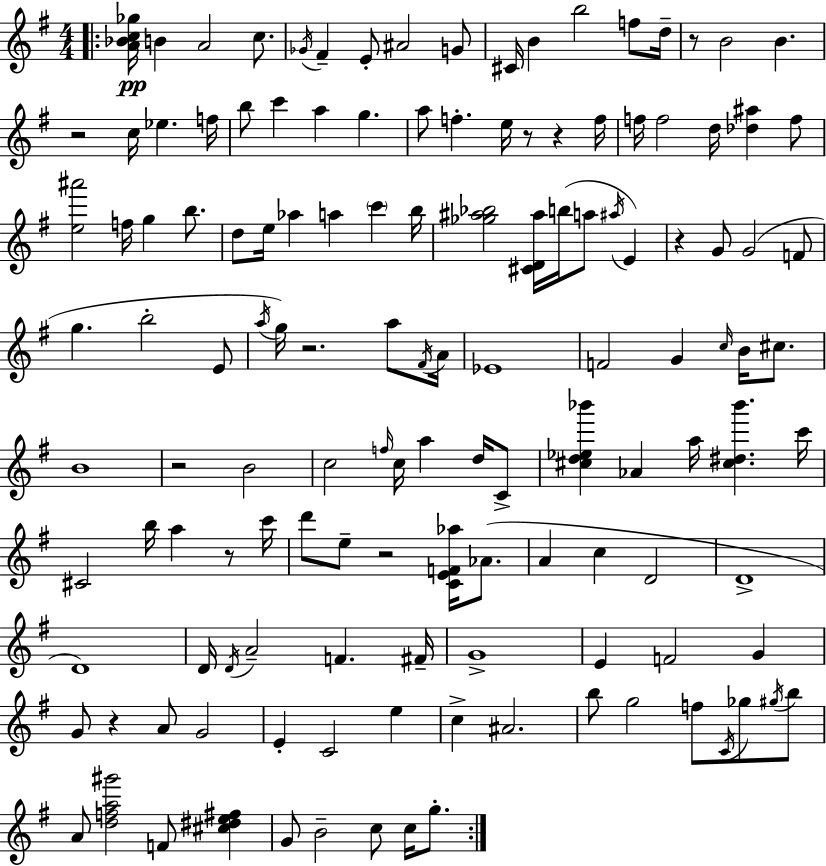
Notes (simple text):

[A4,Bb4,C5,Gb5]/s B4/q A4/h C5/e. {Gb4/s} F#4/q E4/e A#4/h G4/e C#4/s B4/q B5/h F5/e D5/s R/e B4/h B4/q. R/h C5/s Eb5/q. F5/s B5/e C6/q A5/q G5/q. A5/e F5/q. E5/s R/e R/q F5/s F5/s F5/h D5/s [Db5,A#5]/q F5/e [E5,A#6]/h F5/s G5/q B5/e. D5/e E5/s Ab5/q A5/q C6/q B5/s [Gb5,A#5,Bb5]/h [C#4,D4,A#5]/s B5/s A5/e {A#5/s} E4/q R/q G4/e G4/h F4/e G5/q. B5/h E4/e {A5/s} G5/s R/h. A5/e {F#4/s} A4/s Eb4/w F4/h G4/q {C5/s} B4/s C#5/e. B4/w R/h B4/h C5/h {F5/s} C5/s A5/q D5/s C4/e [C#5,D5,Eb5,Bb6]/q Ab4/q A5/s [C#5,D#5,Bb6]/q. C6/s C#4/h B5/s A5/q R/e C6/s D6/e E5/e R/h [C4,E4,F4,Ab5]/s Ab4/e. A4/q C5/q D4/h D4/w D4/w D4/s {D4/s} A4/h F4/q. F#4/s G4/w E4/q F4/h G4/q G4/e R/q A4/e G4/h E4/q C4/h E5/q C5/q A#4/h. B5/e G5/h F5/e {C4/s} Gb5/e {G#5/s} B5/e A4/e [D5,F5,A5,G#6]/h F4/e [C#5,D#5,E5,F#5]/q G4/e B4/h C5/e C5/s G5/e.